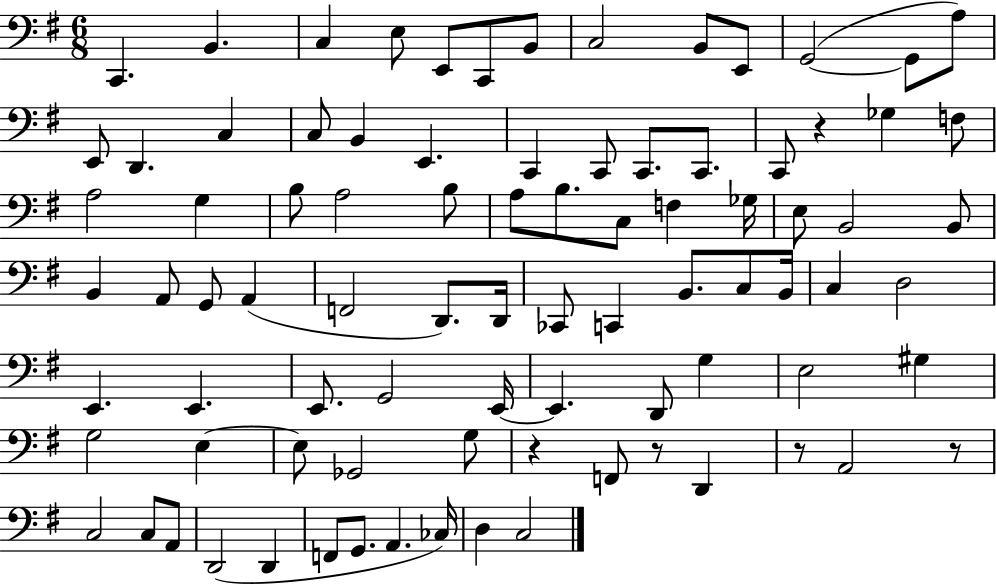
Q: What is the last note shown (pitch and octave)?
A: C3